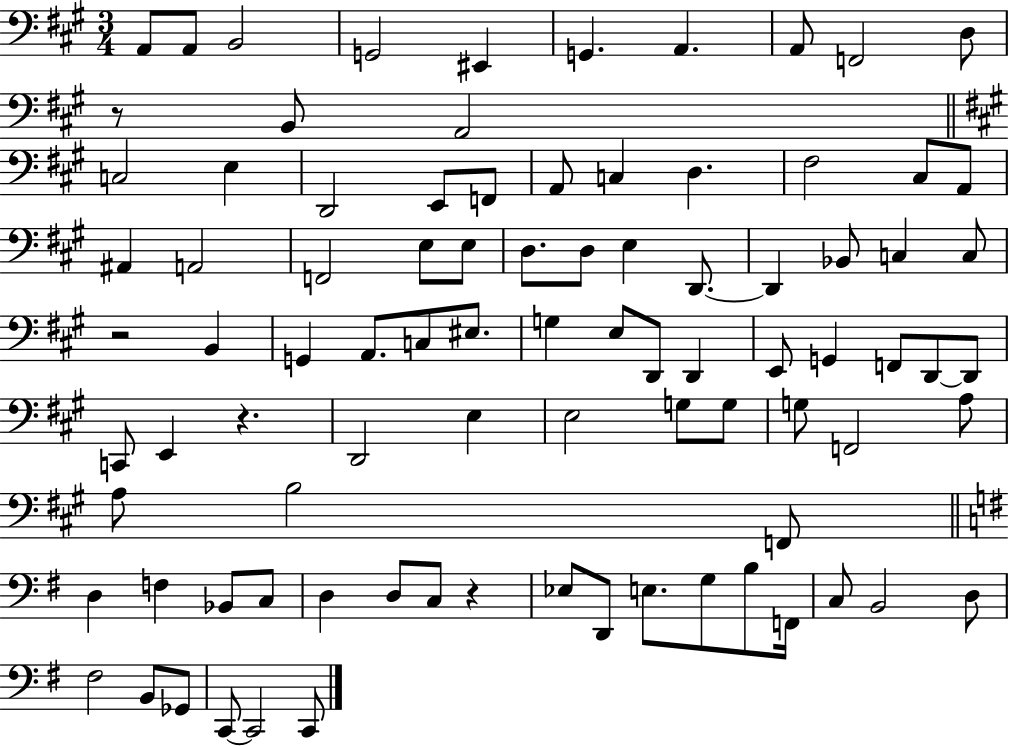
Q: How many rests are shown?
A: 4